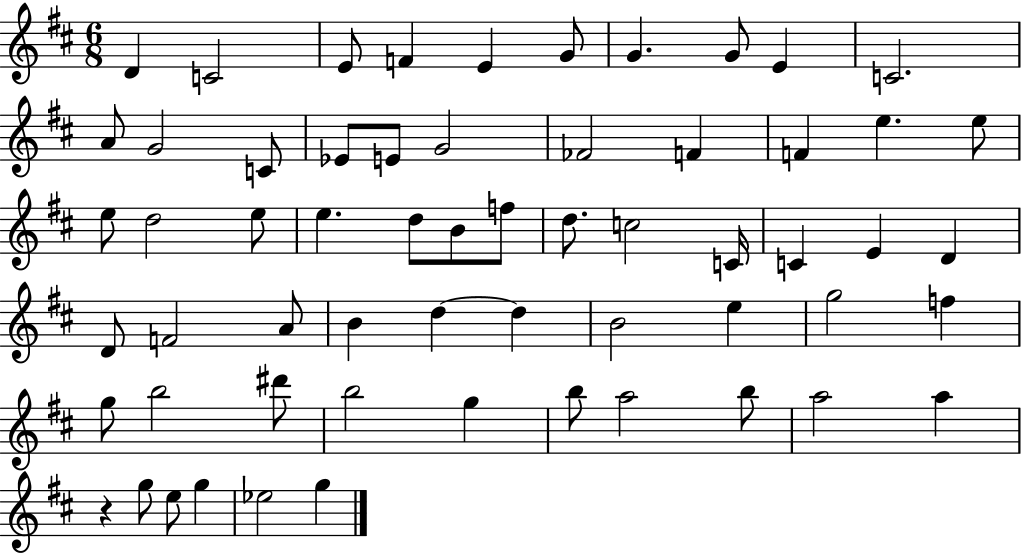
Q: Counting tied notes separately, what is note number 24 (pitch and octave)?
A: E5